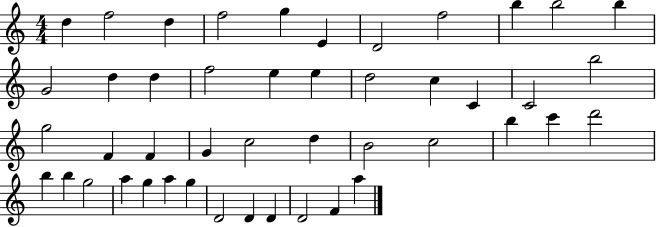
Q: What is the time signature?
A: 4/4